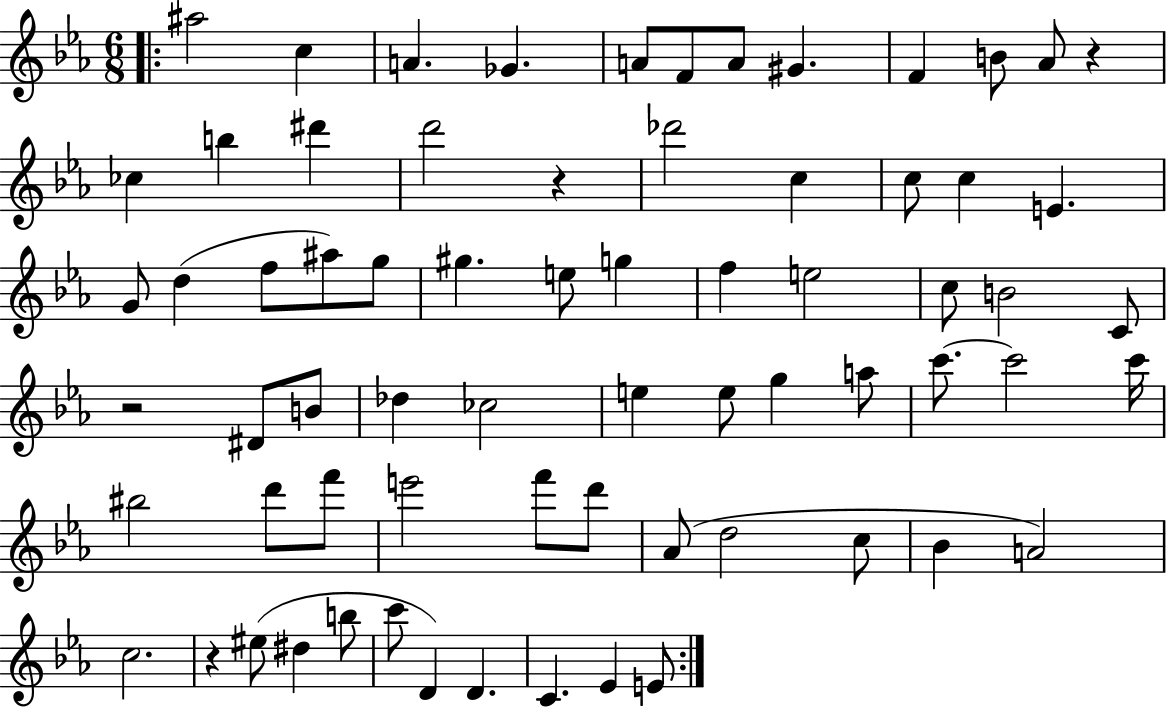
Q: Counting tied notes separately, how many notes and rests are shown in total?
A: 69